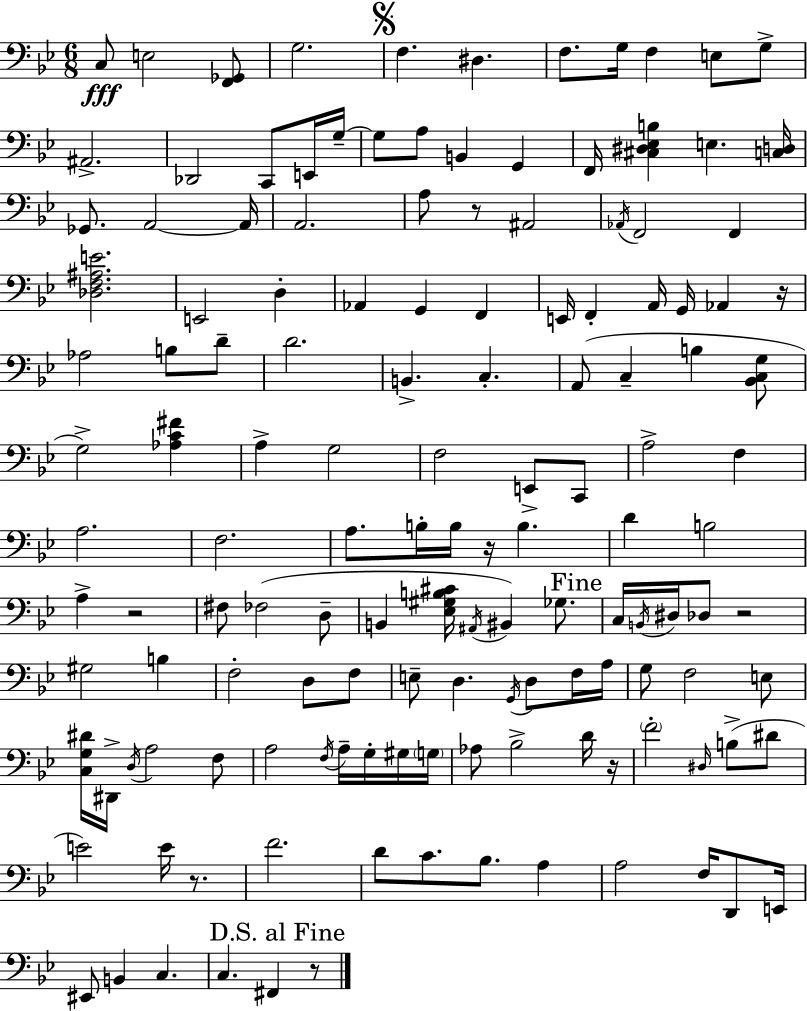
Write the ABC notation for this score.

X:1
T:
M:6/8
L:1/8
K:Bb clef=bass
!fff!C, =E,4 [F,,_G,,] | G,6 !segno!| F,3 ^D,3 | F,3/2 G,/2 F,2 =E, !accent!G, |
!accent!^A,,6 | _D,,4 C,, =E,,/2 !tenuto!G,/2- | G, A, =B,,2 G,,2 | F,,/2 [^C,^D,E,=B,]2 =E,3 [=C,=D,]/2 |
_G,,3/2 A,,4- A,,/2 | A,,6 | A, z ^A,,4 | {/_A,,/2} F,,4 F,,2 |
[_D,F,^A,=E]6 | =E,,4 .D,2 | _A,,2 G,,2 F,,2 | =E,,/2 .F,,2 A,,/2 G,,/2 _A,,2 z/2 |
_A,4 =B, !tenuto!D | D6 | !accent!=B,,3 .C,3 | (A,, !tenuto!C,2 =B,2 [_B,,C,G,] |
!accent!G,4) [_A,C^F]2 | !accent!A,2 G,4 | F,4 !accent!=E,, C,, | !accent!A,4 F,2 |
A,6 | F,6 | A,3/2 .=B,/2 =B,/2 z/2 =B,3 | D2 =B,4 |
!accent!A,2 z4 | ^F, (_F,4 !tenuto!D, | =B,,2 [E,^G,=B,^C]/2 {/^A,,/2} ^B,,2) _G,3/2 "^Fine"| C,/2 {/=B,,/2} ^D,/2 _D, z4 |
^G,4 =B,2 | .F,4 D, F, | !tenuto!=E, D,3 {/G,,/2} D, F,/2 A,/2 | G, F,4 =E, |
[C,G,^D]/2 !accent!^D,,/2 {/=D,/2} A,4 F, | A,4 {/F,/2} !tenuto!A,/2 .G,/2 ^G,/2 =G,/2 | _A, !accent!B,4 D/2 z/2 | .F4 {^D,/2} (!accent!=B, ^D |
=E4) =E/2 z3/2 | F6 | D C3/2 B,3/2 A,2 | A,4 F,/2 D,, =E,,/2 |
^E,, =B,,2 C,3 | C,3 ^F,,2 z "^D.S. al Fine"|]